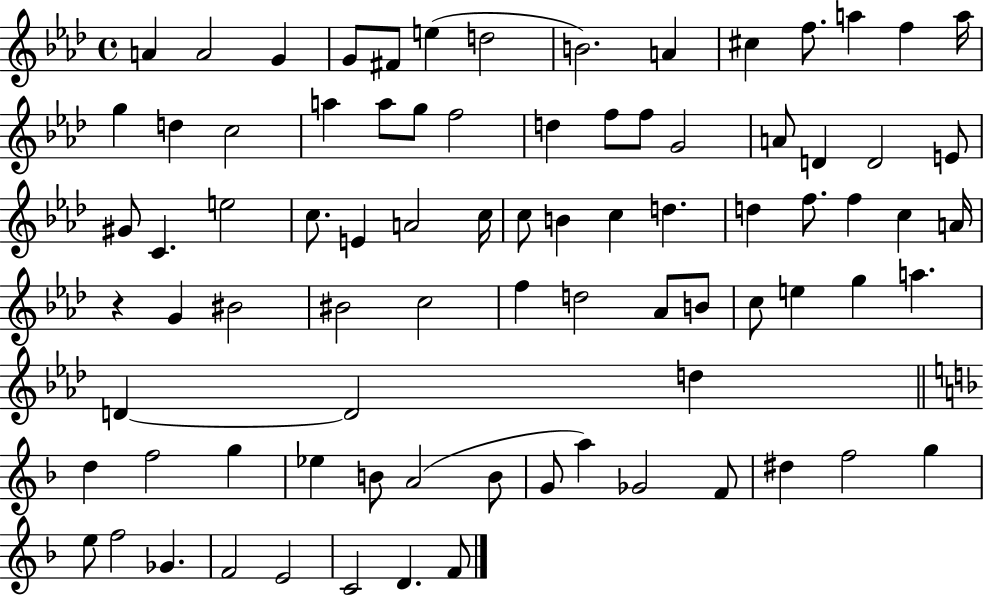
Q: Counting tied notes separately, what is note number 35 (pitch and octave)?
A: A4